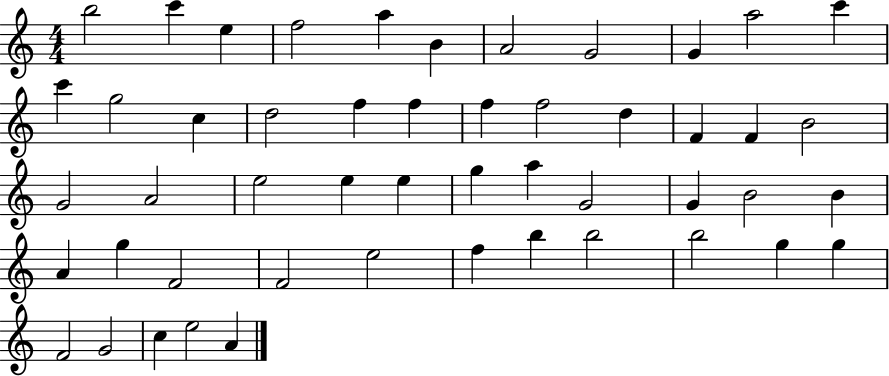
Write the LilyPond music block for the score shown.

{
  \clef treble
  \numericTimeSignature
  \time 4/4
  \key c \major
  b''2 c'''4 e''4 | f''2 a''4 b'4 | a'2 g'2 | g'4 a''2 c'''4 | \break c'''4 g''2 c''4 | d''2 f''4 f''4 | f''4 f''2 d''4 | f'4 f'4 b'2 | \break g'2 a'2 | e''2 e''4 e''4 | g''4 a''4 g'2 | g'4 b'2 b'4 | \break a'4 g''4 f'2 | f'2 e''2 | f''4 b''4 b''2 | b''2 g''4 g''4 | \break f'2 g'2 | c''4 e''2 a'4 | \bar "|."
}